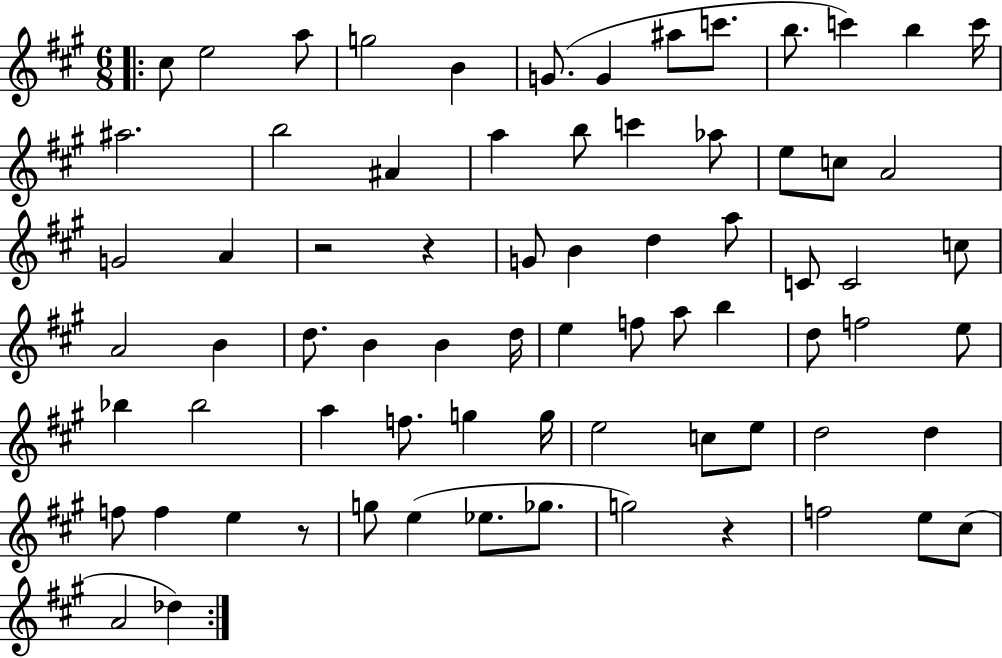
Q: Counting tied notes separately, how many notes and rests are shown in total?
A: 73